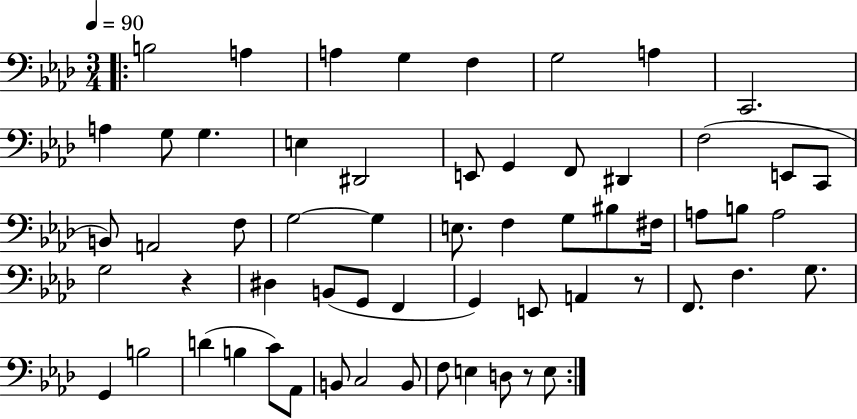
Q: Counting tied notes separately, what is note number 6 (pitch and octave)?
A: G3